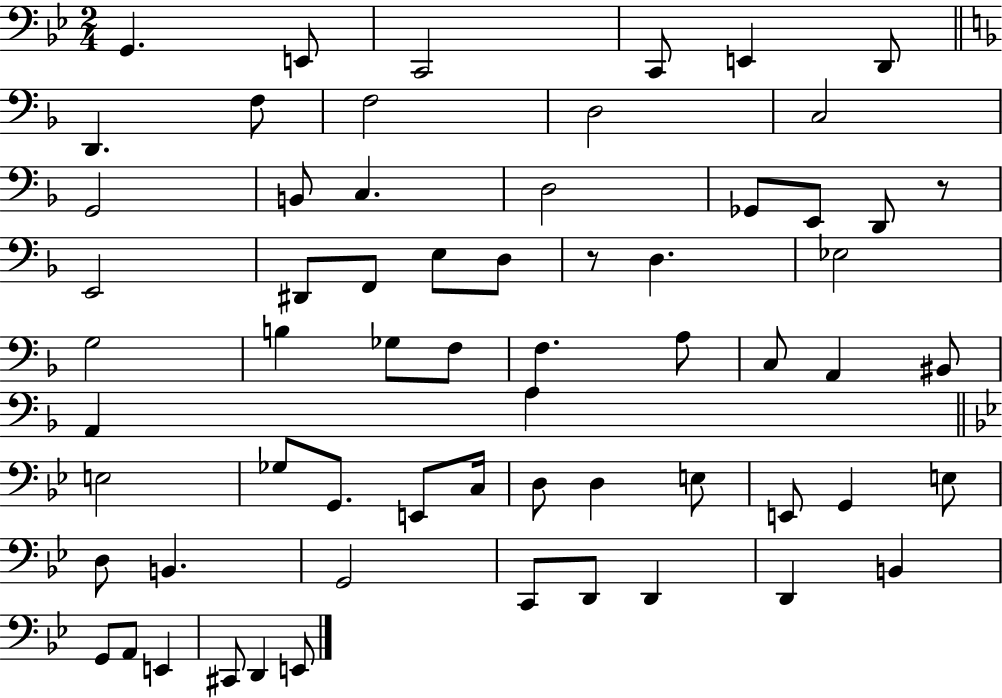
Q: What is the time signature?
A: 2/4